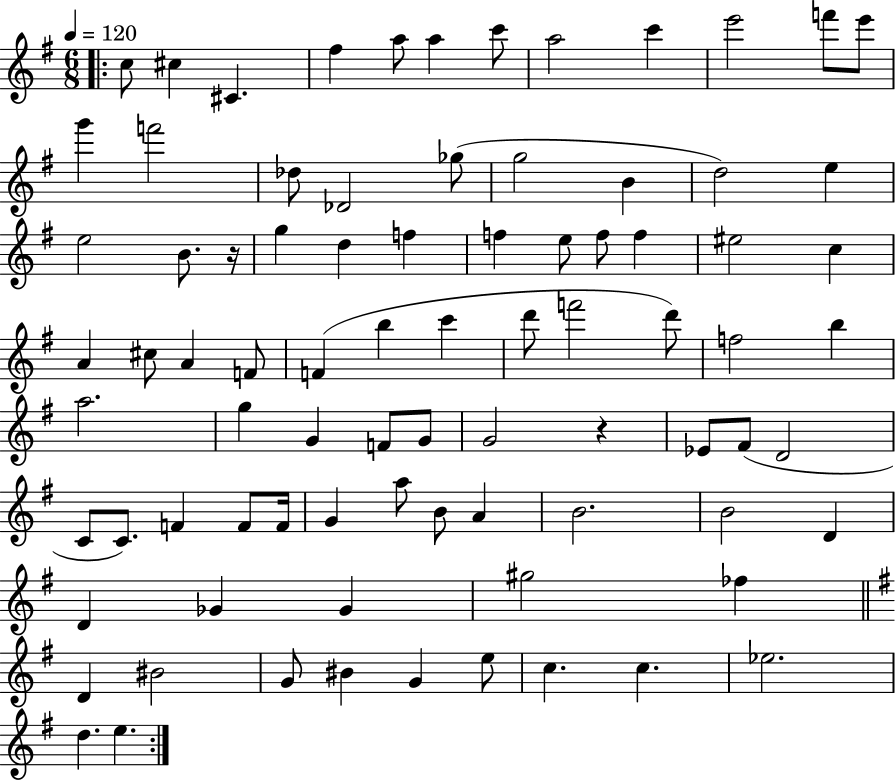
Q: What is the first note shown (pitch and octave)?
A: C5